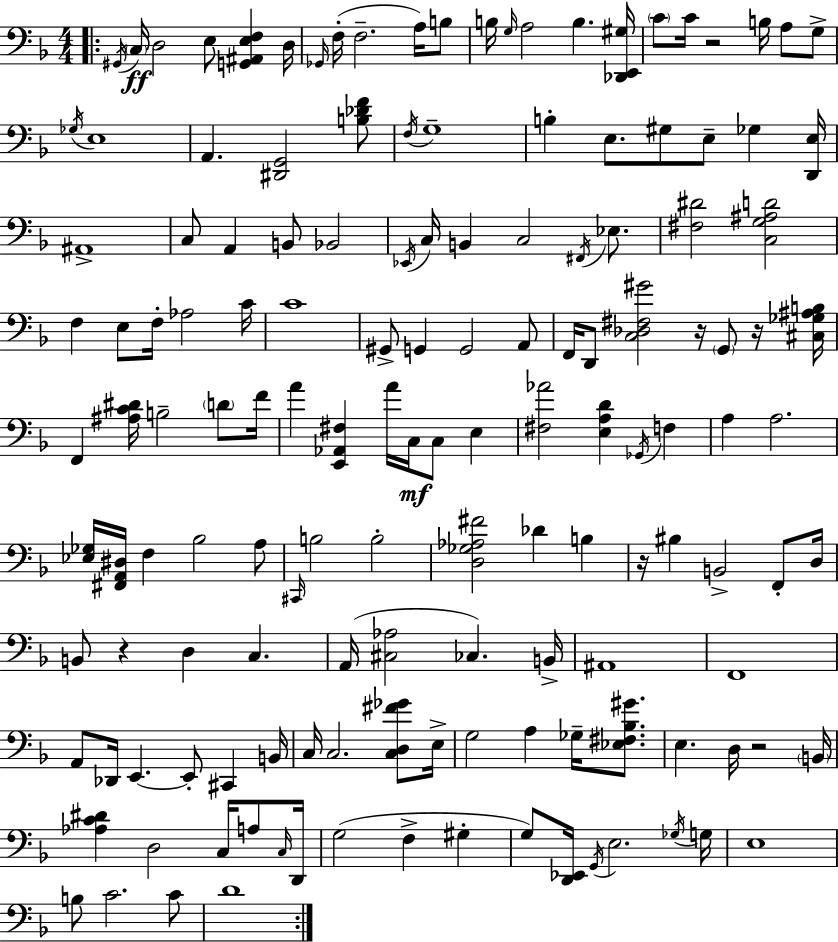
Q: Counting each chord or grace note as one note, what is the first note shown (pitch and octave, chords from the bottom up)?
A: G#2